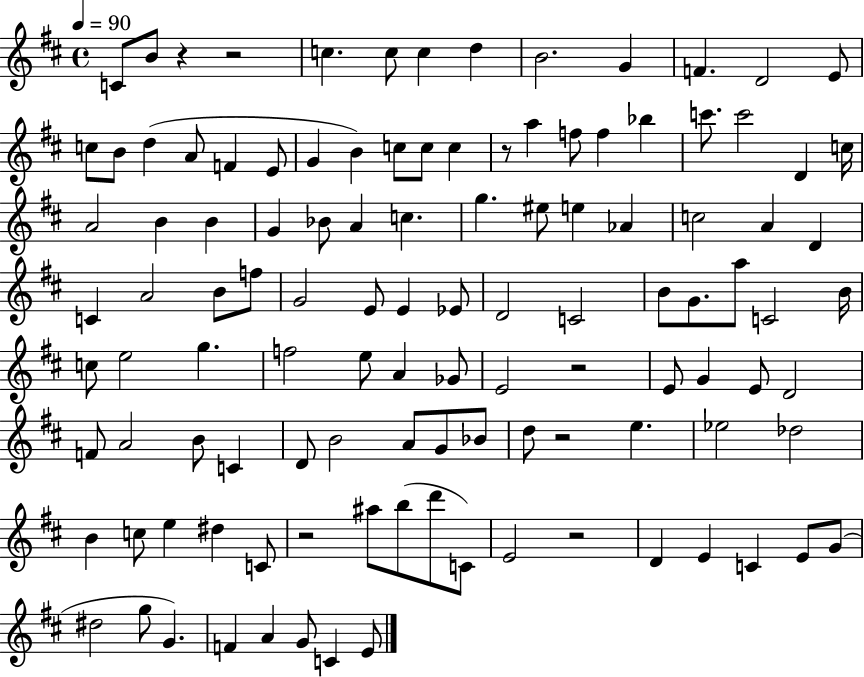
C4/e B4/e R/q R/h C5/q. C5/e C5/q D5/q B4/h. G4/q F4/q. D4/h E4/e C5/e B4/e D5/q A4/e F4/q E4/e G4/q B4/q C5/e C5/e C5/q R/e A5/q F5/e F5/q Bb5/q C6/e. C6/h D4/q C5/s A4/h B4/q B4/q G4/q Bb4/e A4/q C5/q. G5/q. E#5/e E5/q Ab4/q C5/h A4/q D4/q C4/q A4/h B4/e F5/e G4/h E4/e E4/q Eb4/e D4/h C4/h B4/e G4/e. A5/e C4/h B4/s C5/e E5/h G5/q. F5/h E5/e A4/q Gb4/e E4/h R/h E4/e G4/q E4/e D4/h F4/e A4/h B4/e C4/q D4/e B4/h A4/e G4/e Bb4/e D5/e R/h E5/q. Eb5/h Db5/h B4/q C5/e E5/q D#5/q C4/e R/h A#5/e B5/e D6/e C4/e E4/h R/h D4/q E4/q C4/q E4/e G4/e D#5/h G5/e G4/q. F4/q A4/q G4/e C4/q E4/e